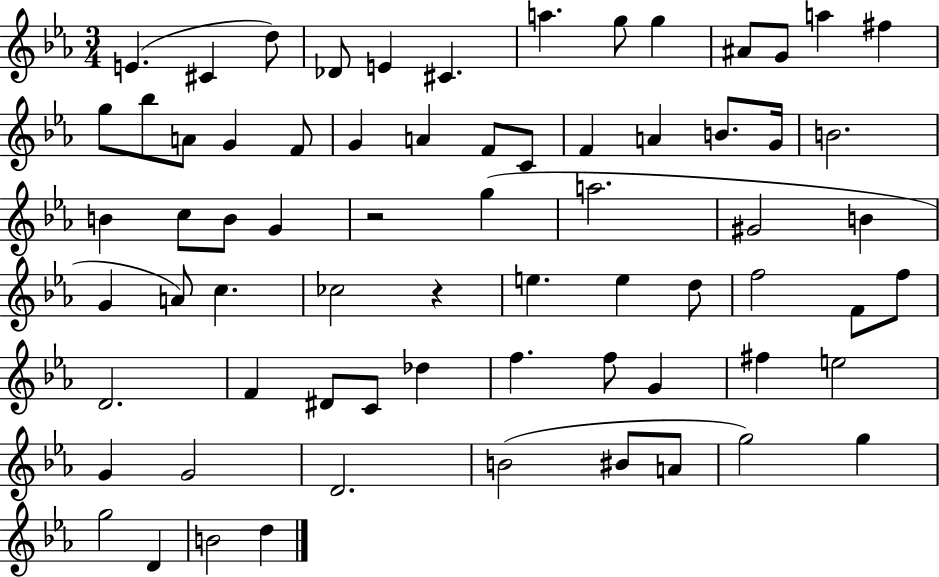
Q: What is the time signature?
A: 3/4